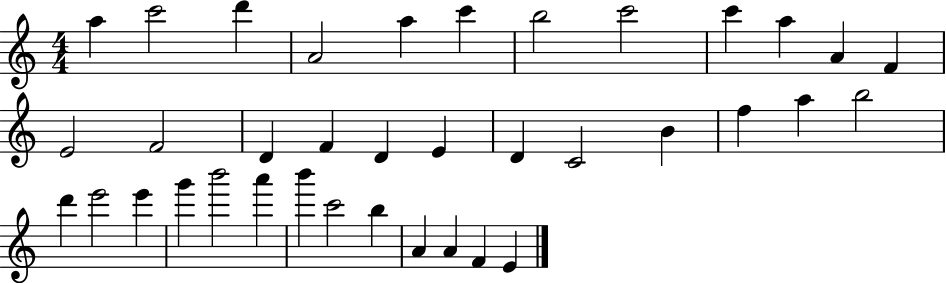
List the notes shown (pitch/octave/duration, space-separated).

A5/q C6/h D6/q A4/h A5/q C6/q B5/h C6/h C6/q A5/q A4/q F4/q E4/h F4/h D4/q F4/q D4/q E4/q D4/q C4/h B4/q F5/q A5/q B5/h D6/q E6/h E6/q G6/q B6/h A6/q B6/q C6/h B5/q A4/q A4/q F4/q E4/q